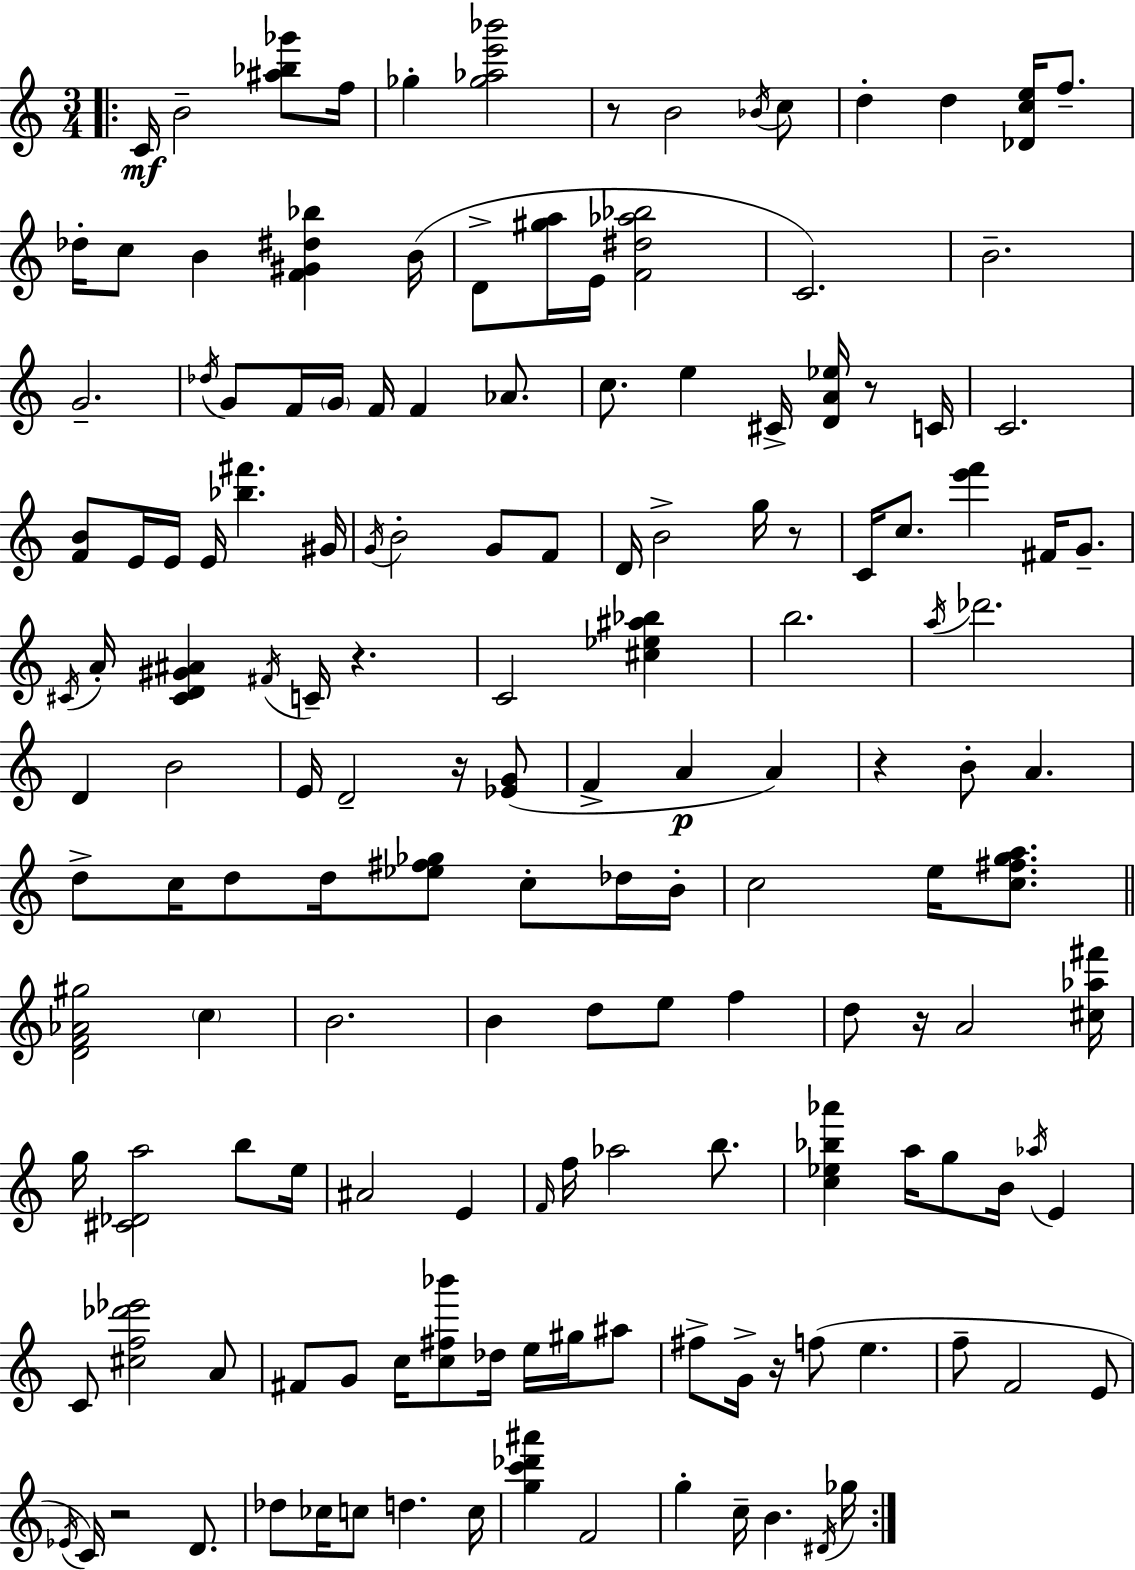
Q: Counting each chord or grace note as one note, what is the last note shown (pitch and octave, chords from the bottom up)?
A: Gb5